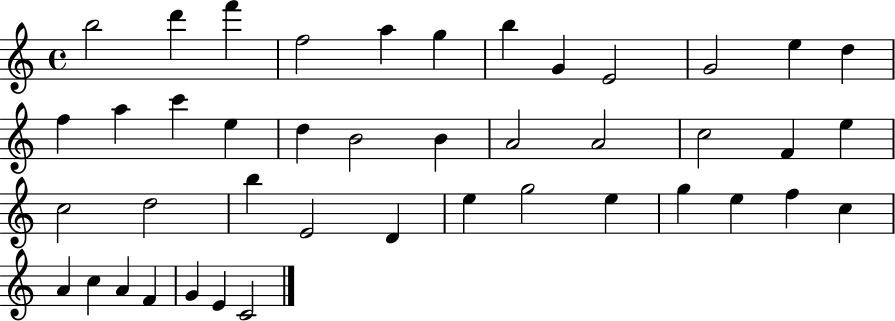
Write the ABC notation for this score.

X:1
T:
M:C
L:1/8
K:C
b4 d'2 f'2 | f4 a2 g2 | b2 G2 E4 | G4 e2 d2 |
f2 a2 c'2 e2 | d2 B4 B2 | A4 A4 | c4 F2 e2 |
c4 d4 | b2 E4 D2 | e2 g4 e2 | g2 e2 f2 c2 |
A2 c2 A2 F2 | G2 E2 C4 |]